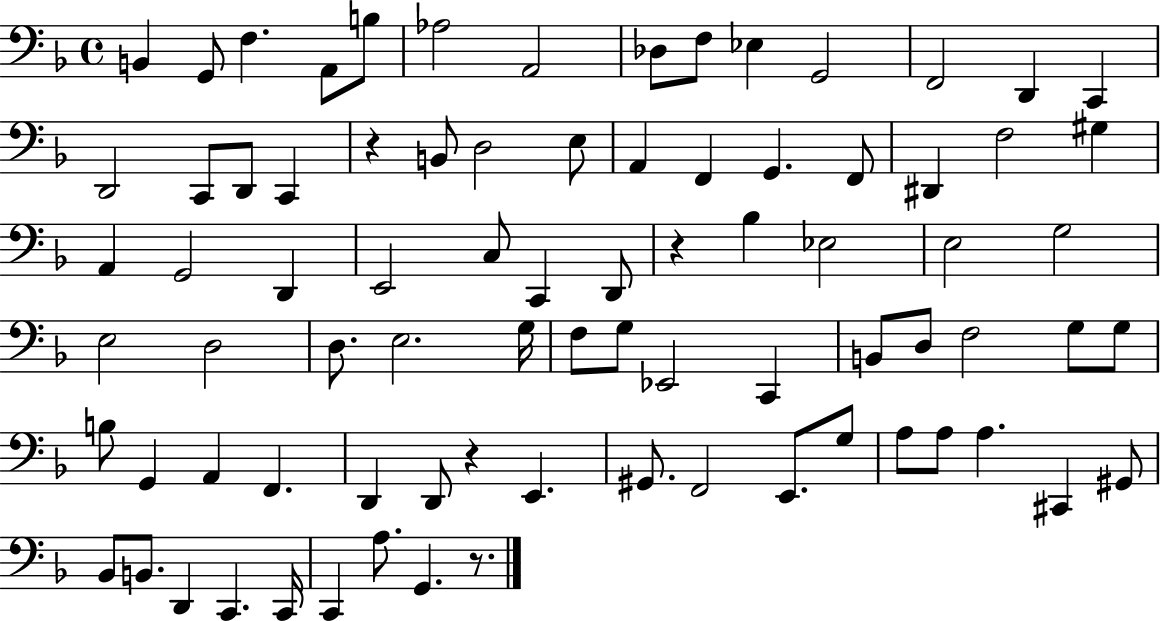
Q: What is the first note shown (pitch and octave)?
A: B2